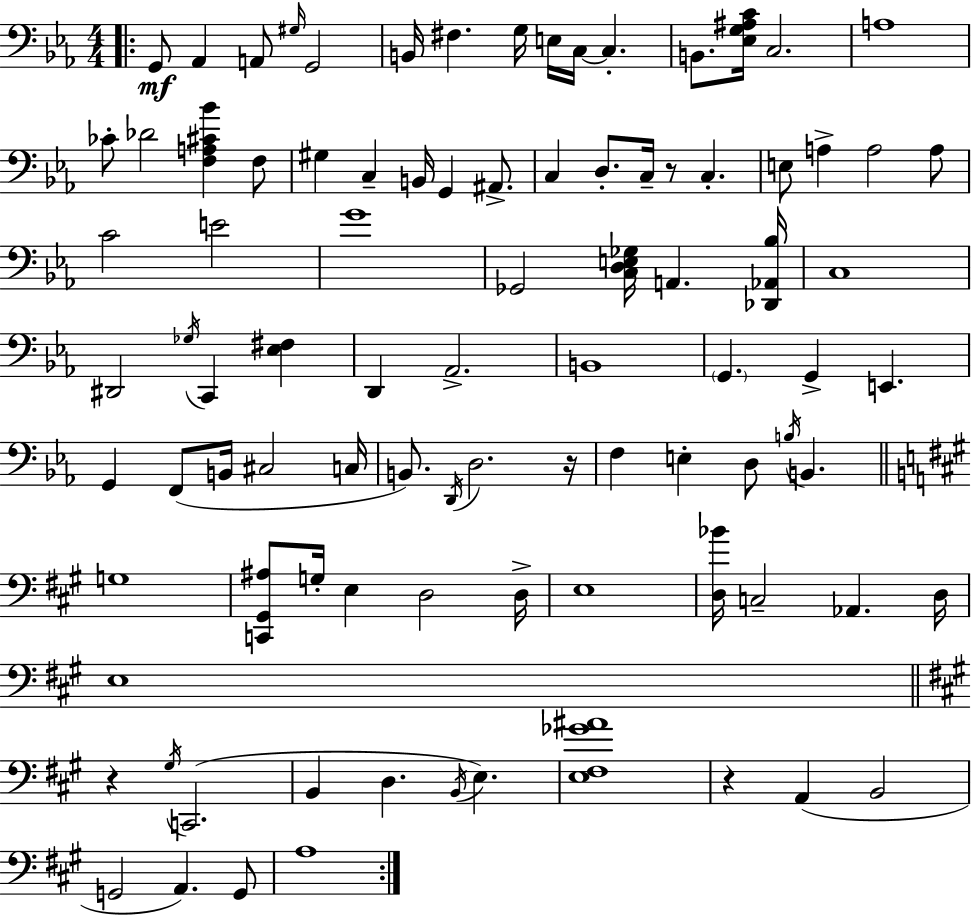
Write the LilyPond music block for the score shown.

{
  \clef bass
  \numericTimeSignature
  \time 4/4
  \key ees \major
  \repeat volta 2 { \bar ".|:" g,8\mf aes,4 a,8 \grace { gis16 } g,2 | b,16 fis4. g16 e16 c16~ c4.-. | b,8. <ees g ais c'>16 c2. | a1 | \break ces'8-. des'2 <f a cis' bes'>4 f8 | gis4 c4-- b,16 g,4 ais,8.-> | c4 d8.-. c16-- r8 c4.-. | e8 a4-> a2 a8 | \break c'2 e'2 | g'1 | ges,2 <c d e ges>16 a,4. <des, aes, bes>16 | c1 | \break dis,2 \acciaccatura { ges16 } c,4 <ees fis>4 | d,4 aes,2.-> | b,1 | \parenthesize g,4. g,4-> e,4. | \break g,4 f,8( b,16 cis2 c16 | b,8.) \acciaccatura { d,16 } d2. r16 | f4 e4-. d8 \acciaccatura { b16 } b,4. | \bar "||" \break \key a \major g1 | <c, gis, ais>8 g16-. e4 d2 d16-> | e1 | <d bes'>16 c2-- aes,4. d16 | \break e1 | \bar "||" \break \key a \major r4 \acciaccatura { gis16 }( c,2. | b,4 d4. \acciaccatura { b,16 }) e4. | <e fis ges' ais'>1 | r4 a,4( b,2 | \break g,2 a,4.) g,8 | a1 | }
}